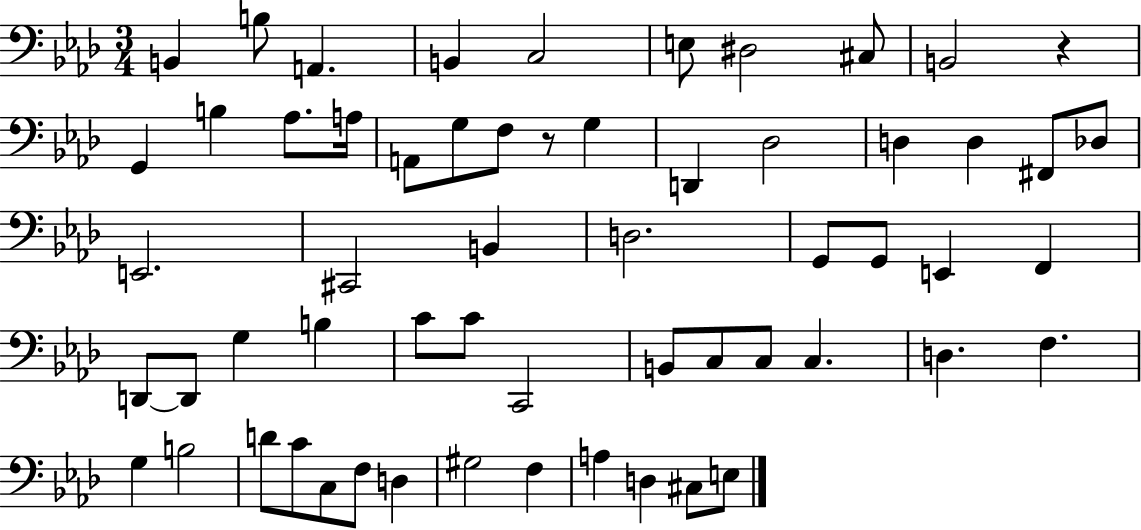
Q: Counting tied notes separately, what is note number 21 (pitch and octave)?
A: D3